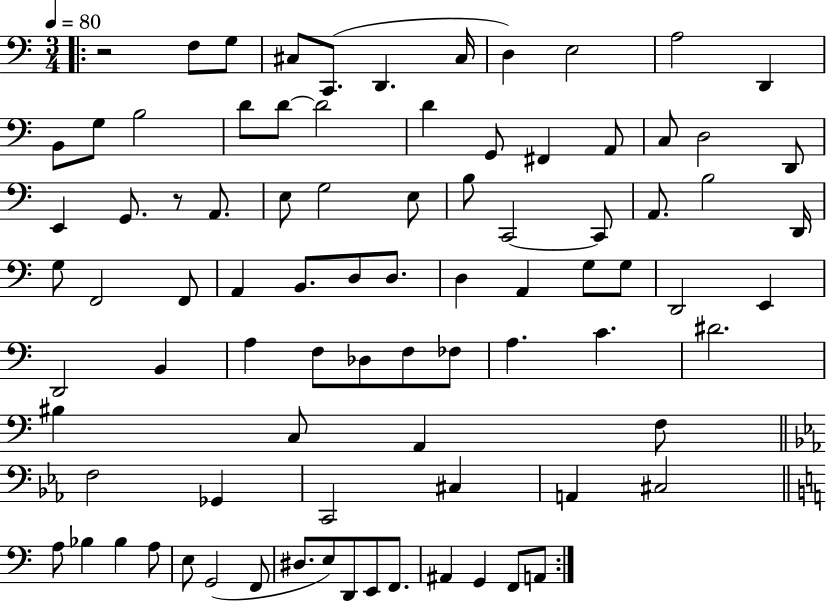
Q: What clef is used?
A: bass